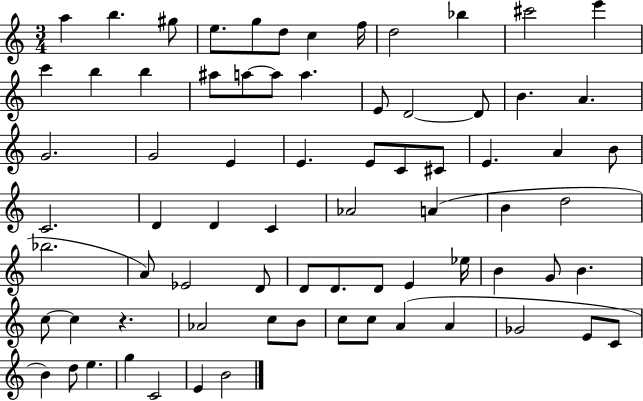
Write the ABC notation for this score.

X:1
T:
M:3/4
L:1/8
K:C
a2 b3 ^g | e3/2 g d c2 f/2 | d4 _b2 | ^c'4 e'2 |
c'2 b2 b2 | ^a =a- =a =a3 | E D4- D | B3 A3 |
G6 | G4 E2 | E3 E C ^C | E3 A2 B |
C6 | D2 D2 C2 | _A4 (=A2 | B2 d4 |
_b6 | A) _E4 D | D D3/2 D E2 _e/2 | B2 G B3 |
c- c2 z3 | _A4 c B | c c (A2 A2 | _G4 E C |
B2) d e3 | g2 C4 | E2 B4 |]